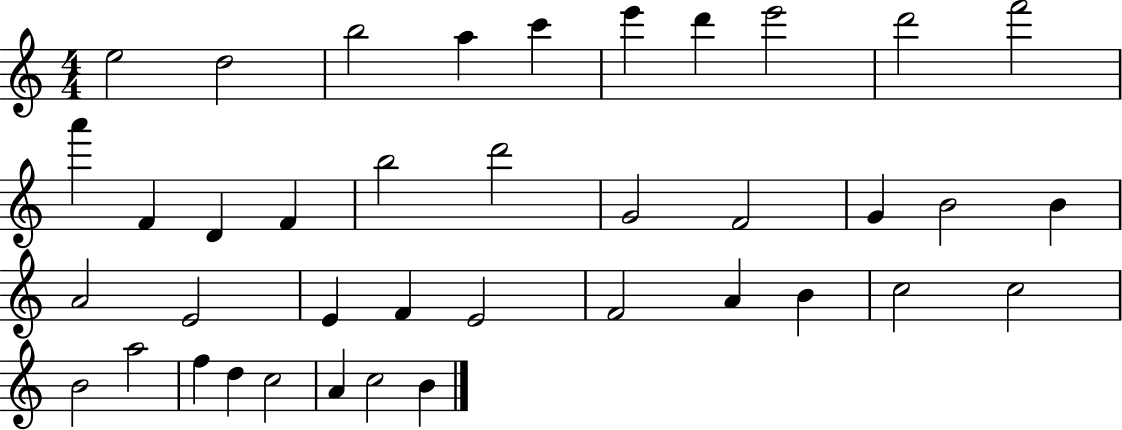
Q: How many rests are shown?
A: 0